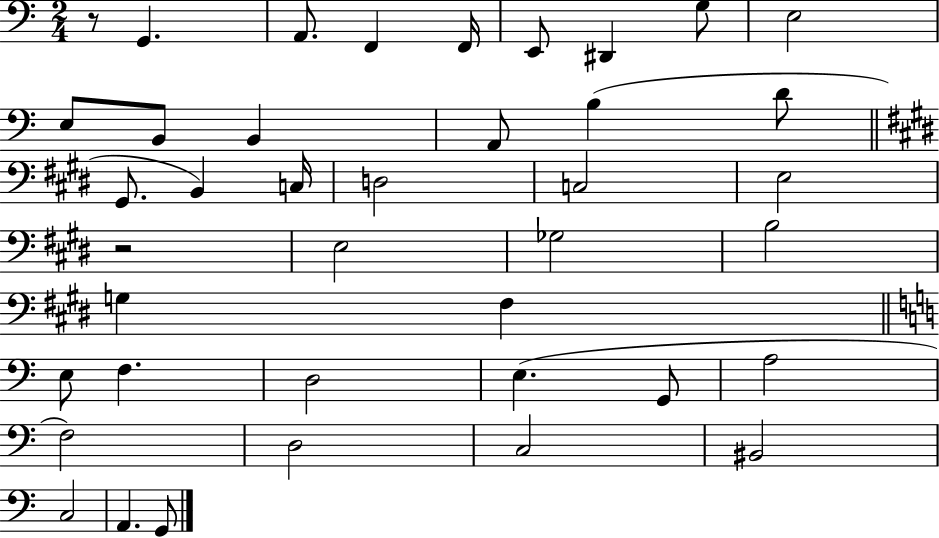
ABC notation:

X:1
T:
M:2/4
L:1/8
K:C clef=bass
z G,,3 | A,,3/2 F,,2 F,,/2 | E,, ^D,,2 G, | E,4 |
E, B,, B,,2 | A,, (B,2 D ||
K:E clef=bass
G,,3/2 B,,2) =C,/2 | =D,4 | =C,4 | E,4 |
z4 | E,4 | _G,4 | B,4 |
=G,2 F,2 ||
K:Am clef=bass
E, F,3 | D,4 | (E,3 G,, | A,4 |
F,4) | D,4 | C,4 | ^B,,4 |
C,4 | A,,3 G,, |]